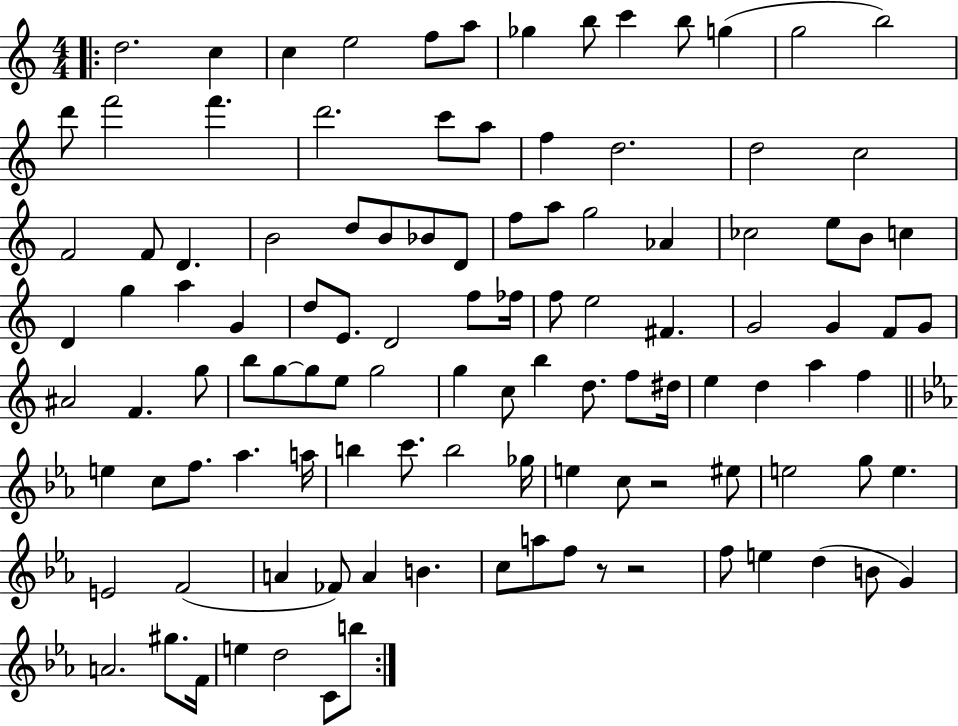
D5/h. C5/q C5/q E5/h F5/e A5/e Gb5/q B5/e C6/q B5/e G5/q G5/h B5/h D6/e F6/h F6/q. D6/h. C6/e A5/e F5/q D5/h. D5/h C5/h F4/h F4/e D4/q. B4/h D5/e B4/e Bb4/e D4/e F5/e A5/e G5/h Ab4/q Cb5/h E5/e B4/e C5/q D4/q G5/q A5/q G4/q D5/e E4/e. D4/h F5/e Fb5/s F5/e E5/h F#4/q. G4/h G4/q F4/e G4/e A#4/h F4/q. G5/e B5/e G5/e G5/e E5/e G5/h G5/q C5/e B5/q D5/e. F5/e D#5/s E5/q D5/q A5/q F5/q E5/q C5/e F5/e. Ab5/q. A5/s B5/q C6/e. B5/h Gb5/s E5/q C5/e R/h E#5/e E5/h G5/e E5/q. E4/h F4/h A4/q Fb4/e A4/q B4/q. C5/e A5/e F5/e R/e R/h F5/e E5/q D5/q B4/e G4/q A4/h. G#5/e. F4/s E5/q D5/h C4/e B5/e